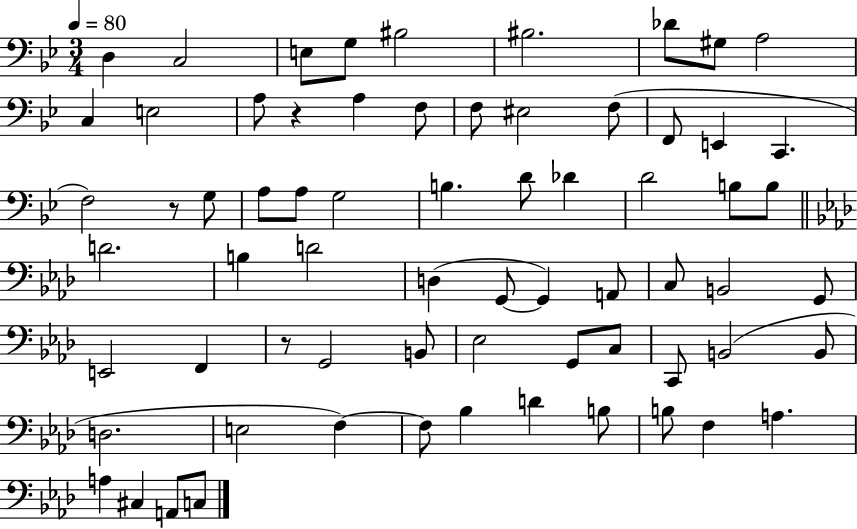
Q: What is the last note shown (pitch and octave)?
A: C3